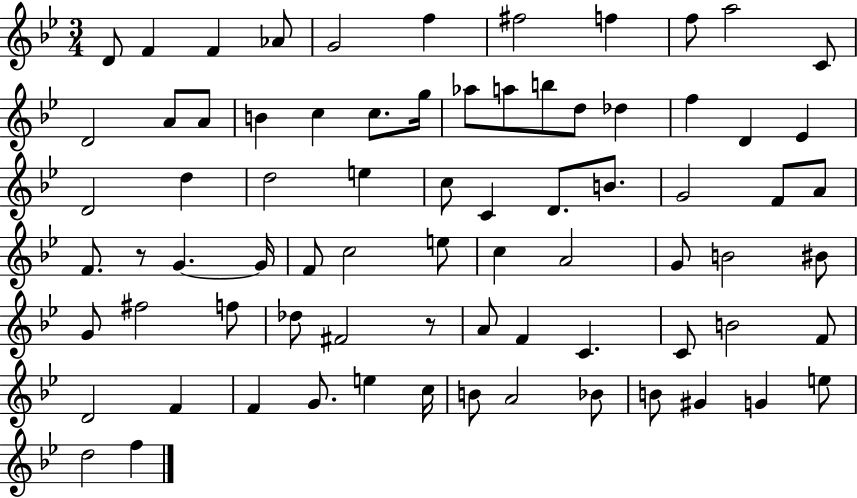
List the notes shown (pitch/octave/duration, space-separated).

D4/e F4/q F4/q Ab4/e G4/h F5/q F#5/h F5/q F5/e A5/h C4/e D4/h A4/e A4/e B4/q C5/q C5/e. G5/s Ab5/e A5/e B5/e D5/e Db5/q F5/q D4/q Eb4/q D4/h D5/q D5/h E5/q C5/e C4/q D4/e. B4/e. G4/h F4/e A4/e F4/e. R/e G4/q. G4/s F4/e C5/h E5/e C5/q A4/h G4/e B4/h B#4/e G4/e F#5/h F5/e Db5/e F#4/h R/e A4/e F4/q C4/q. C4/e B4/h F4/e D4/h F4/q F4/q G4/e. E5/q C5/s B4/e A4/h Bb4/e B4/e G#4/q G4/q E5/e D5/h F5/q